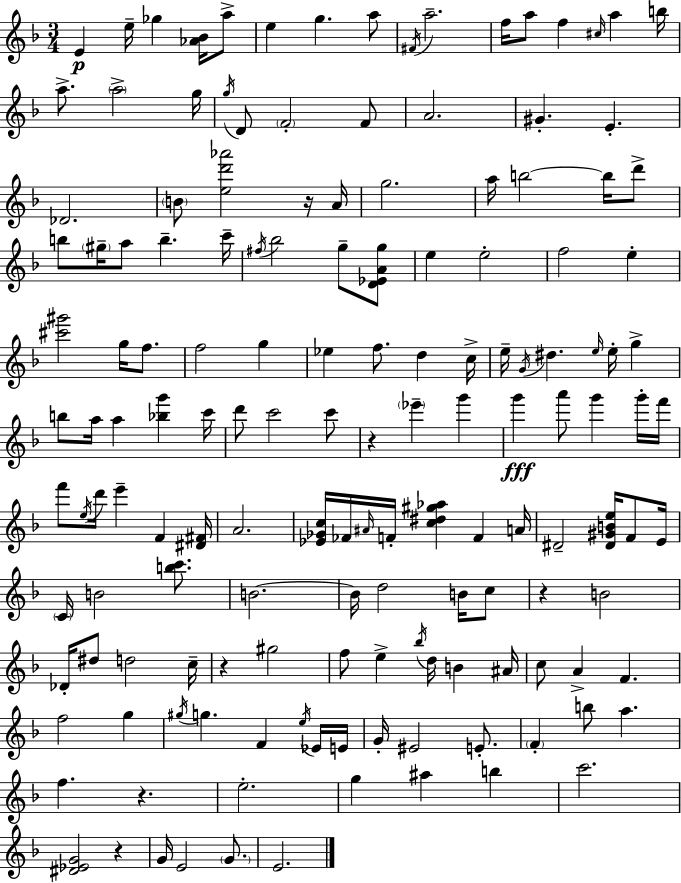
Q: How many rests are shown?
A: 6